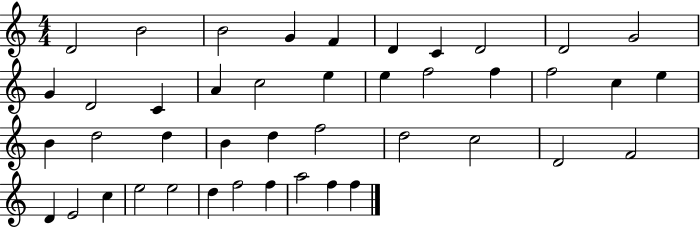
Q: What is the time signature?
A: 4/4